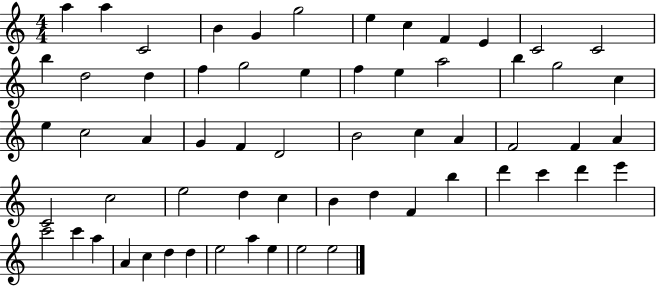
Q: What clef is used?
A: treble